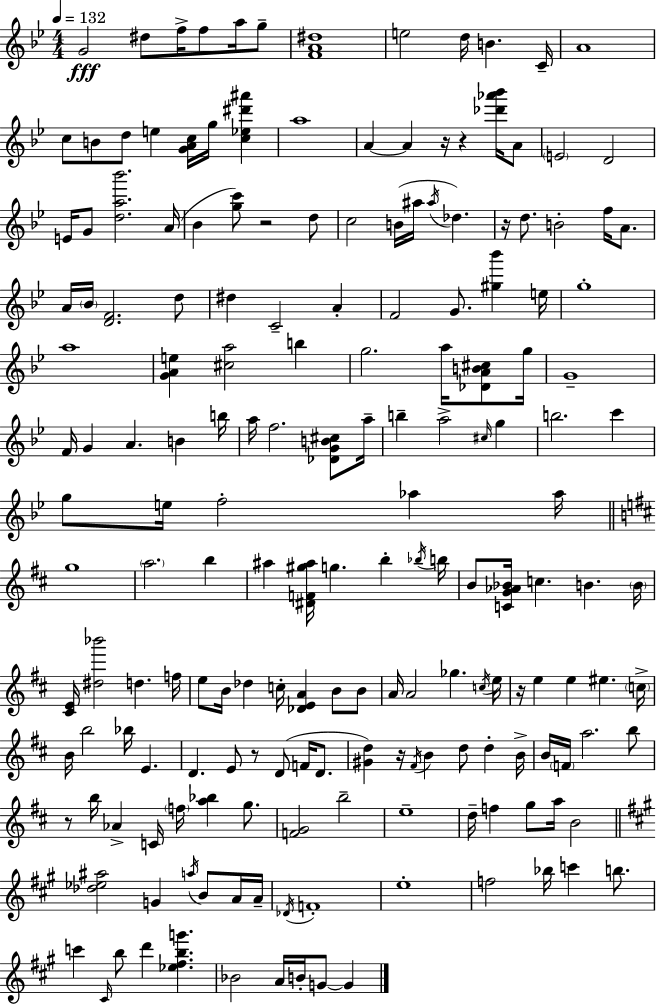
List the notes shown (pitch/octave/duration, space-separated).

G4/h D#5/e F5/s F5/e A5/s G5/e [F4,A4,D#5]/w E5/h D5/s B4/q. C4/s A4/w C5/e B4/e D5/e E5/q [G4,A4,C5]/s G5/s [C5,Eb5,D#6,A#6]/q A5/w A4/q A4/q R/s R/q [Db6,Ab6,Bb6]/s A4/e E4/h D4/h E4/s G4/e [D5,A5,Bb6]/h. A4/s Bb4/q [G5,C6]/e R/h D5/e C5/h B4/s A#5/s {A#5/s} Db5/q. R/s D5/e. B4/h F5/s A4/e. A4/s Bb4/s [D4,F4]/h. D5/e D#5/q C4/h A4/q F4/h G4/e. [G#5,Bb6]/q E5/s G5/w A5/w [G4,A4,E5]/q [C#5,A5]/h B5/q G5/h. A5/s [Db4,A4,B4,C#5]/e G5/s G4/w F4/s G4/q A4/q. B4/q B5/s A5/s F5/h. [Db4,G4,B4,C#5]/e A5/s B5/q A5/h {C#5/s} G5/q B5/h. C6/q G5/e E5/s F5/h Ab5/q Ab5/s G5/w A5/h. B5/q A#5/q [D#4,F4,G#5,A#5]/s G5/q. B5/q {Bb5/s} B5/s B4/e [C4,G4,Ab4,Bb4]/s C5/q. B4/q. B4/s [C#4,E4]/s [D#5,Bb6]/h D5/q. F5/s E5/e B4/s Db5/q C5/s [Db4,E4,A4]/q B4/e B4/e A4/s A4/h Gb5/q. {C5/s} E5/s R/s E5/q E5/q E#5/q. C5/s B4/s B5/h Bb5/s E4/q. D4/q. E4/e R/e D4/e F4/s D4/e. [G#4,D5]/q R/s {F#4/s} B4/q D5/e D5/q B4/s B4/s F4/s A5/h. B5/e R/e B5/s Ab4/q C4/s F5/s [A5,Bb5]/q G5/e. [F4,G4]/h B5/h E5/w D5/s F5/q G5/e A5/s B4/h [Db5,Eb5,A#5]/h G4/q {A5/s} B4/e A4/s A4/s {Db4/s} F4/w E5/w F5/h Bb5/s C6/q B5/e. C6/q {C#4/s} B5/e D6/q [Eb5,F#5,B5,G6]/q. Bb4/h A4/s B4/s G4/e G4/q